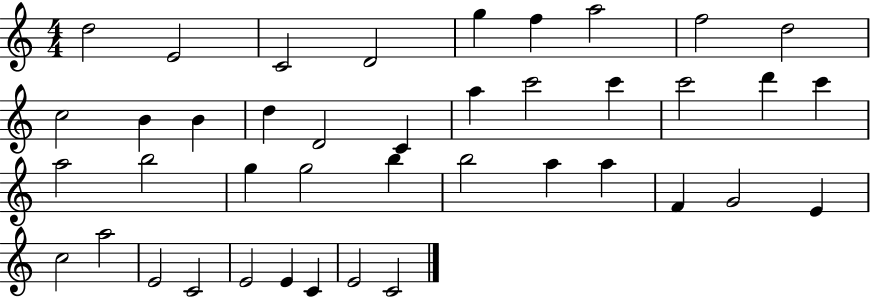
{
  \clef treble
  \numericTimeSignature
  \time 4/4
  \key c \major
  d''2 e'2 | c'2 d'2 | g''4 f''4 a''2 | f''2 d''2 | \break c''2 b'4 b'4 | d''4 d'2 c'4 | a''4 c'''2 c'''4 | c'''2 d'''4 c'''4 | \break a''2 b''2 | g''4 g''2 b''4 | b''2 a''4 a''4 | f'4 g'2 e'4 | \break c''2 a''2 | e'2 c'2 | e'2 e'4 c'4 | e'2 c'2 | \break \bar "|."
}